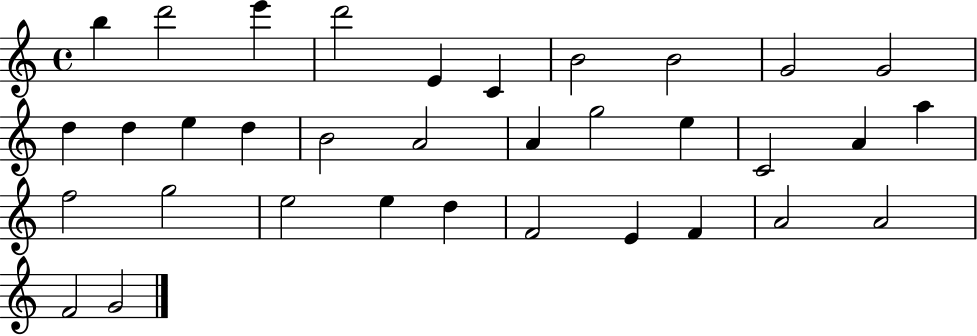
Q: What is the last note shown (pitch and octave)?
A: G4